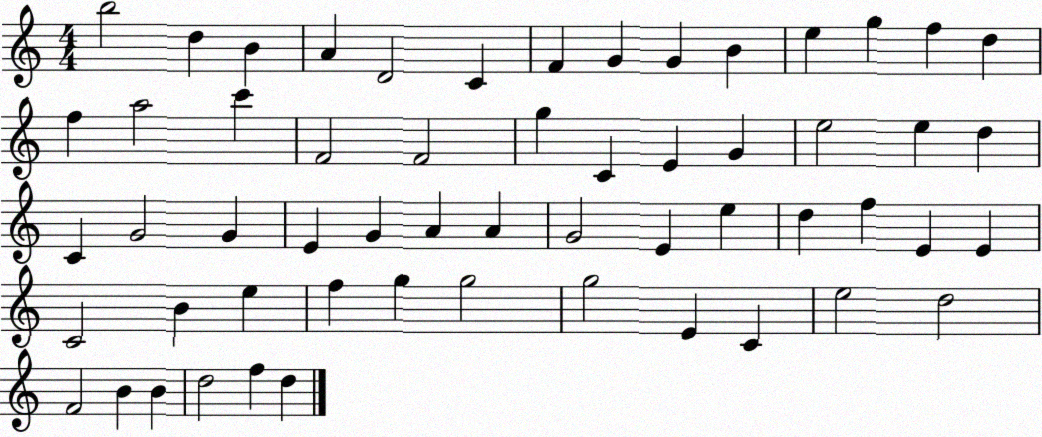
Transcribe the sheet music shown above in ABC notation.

X:1
T:
M:4/4
L:1/8
K:C
b4 d2 B2 | A2 D4 C2 | F2 G2 G2 B2 | e2 g2 f2 d2 |
f2 a4 c'2 | F4 F4 | g2 C2 E2 G2 | e4 e2 d2 |
C2 G4 G2 | E2 G2 A2 A2 | G4 E2 e2 | d2 f2 E2 E2 |
C4 B2 e2 | f2 g2 g4 | g4 E2 C2 | e4 d4 |
F4 B2 B2 | d4 f2 d2 |]